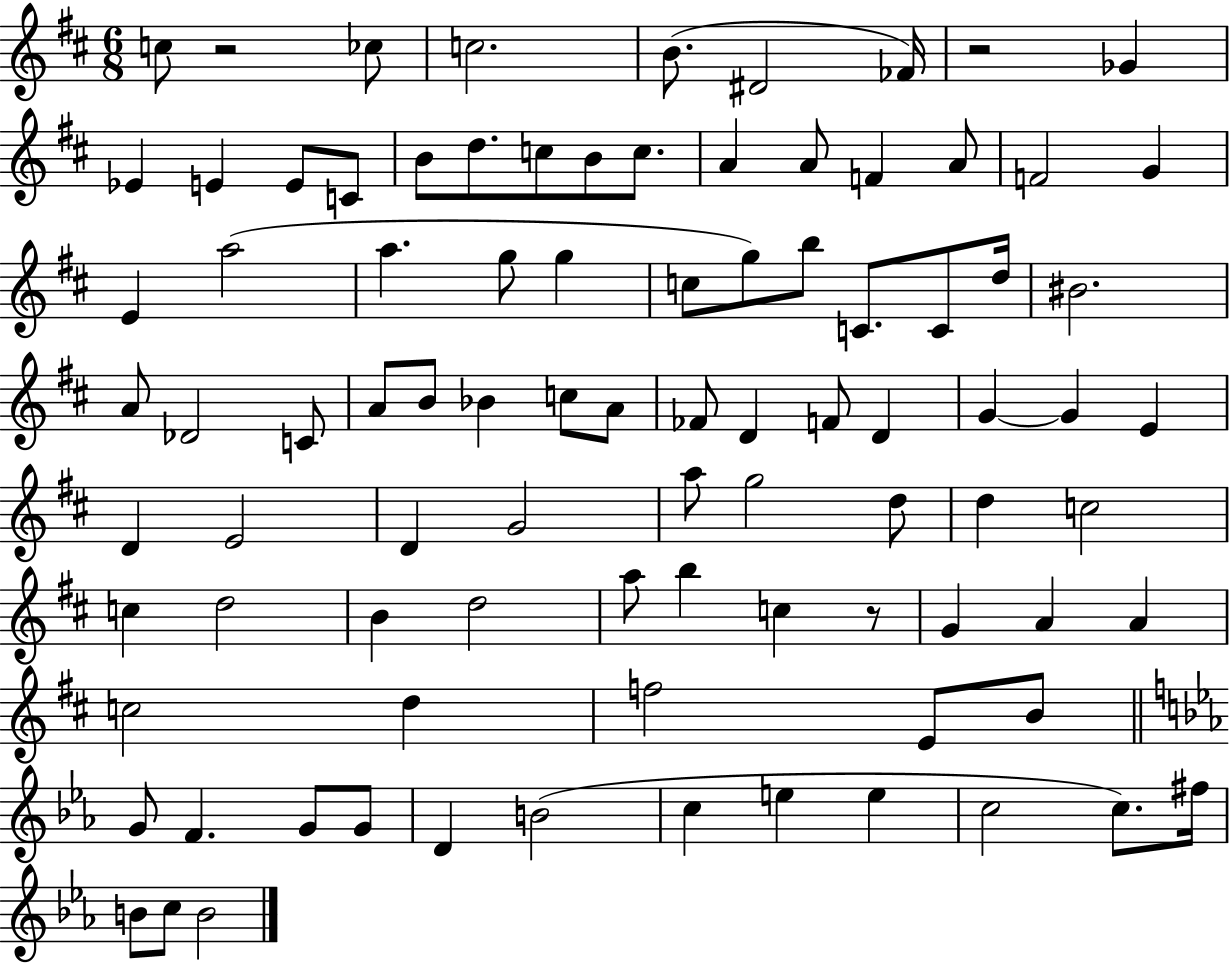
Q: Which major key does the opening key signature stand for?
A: D major